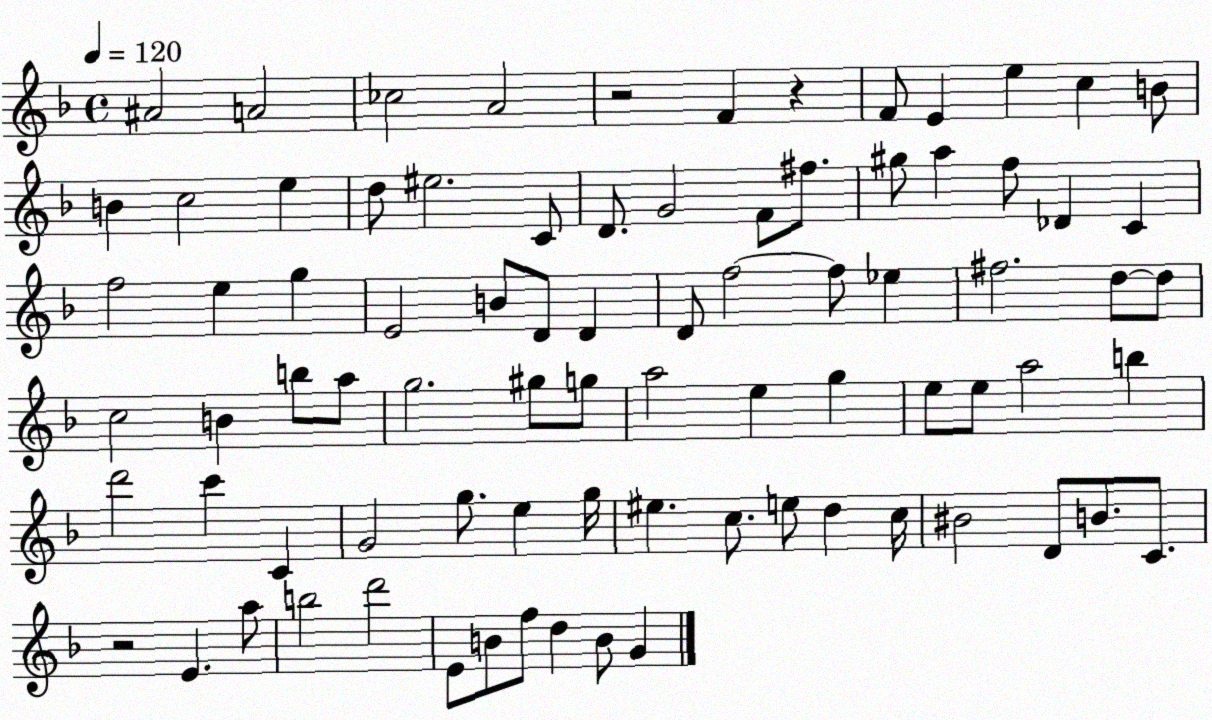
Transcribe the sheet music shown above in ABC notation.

X:1
T:
M:C
L:1/8
Q:1/4=120
K:F
^A4 =A4 | _c4 A4 | z4 F2 z2 | F E2 e2 c2 =B |
=B2 c4 e2 | d ^e6 C | D3/2 G4 F ^f3/2 | ^g a2 f _D2 C2 |
f4 e2 g2 | E4 =B D D2 | D f4- f _e2 | ^f6 d- d |
c4 =B2 =b a | g6 ^g =g | a4 e2 g2 | e e a4 =b2 |
d'4 c'2 C2 | G4 g3/2 e2 g/2 | ^e3 c3/2 =e d2 c/2 | ^B4 D =B3/2 C3/2 |
z4 E3 a | =b4 d'4 | E =B f d2 =B G2 |]